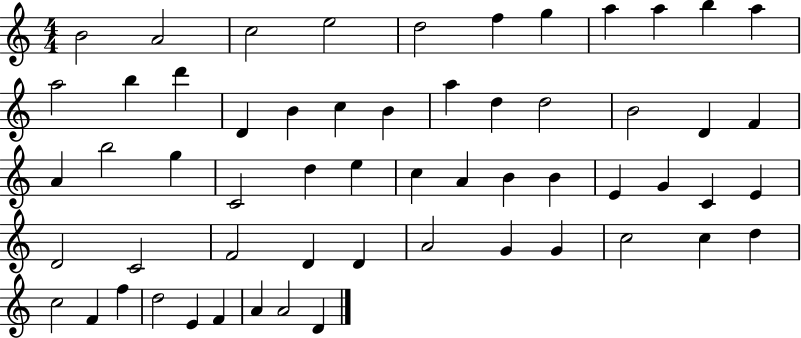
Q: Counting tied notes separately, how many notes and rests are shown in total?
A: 58